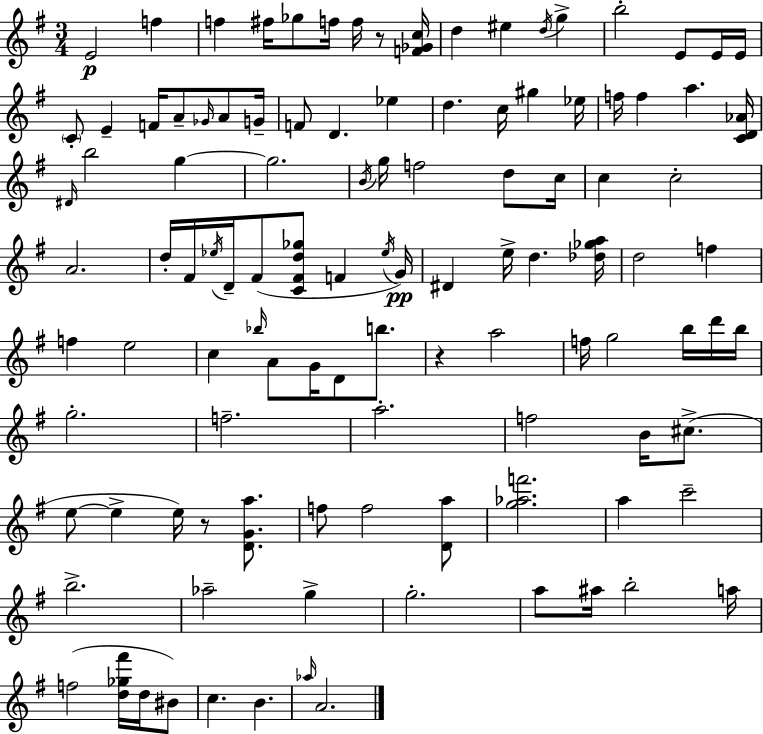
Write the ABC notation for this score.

X:1
T:
M:3/4
L:1/8
K:Em
!p!E4 =f2 | =f2 ^f/2 _g =f/2 =f/2 z [=F_Gc]/2 | d2 ^e2 {/d/2} !accent!g2 | .b4 E E/2 E/2 |
.C !tenuto!E2 =F/2 !tenuto!A {_G/2} A !tenuto!=G/2 | =F D3 _e2 | d3 c/2 ^g2 _e/2 | =f/2 =f2 a3 [CD_A]/2 |
{^D/2} b4 g2- | g6 | {/B/2} g/2 =f4 d c/2 | c2 .c4 |
A6 | .d/2 F/2 {/_e/2} !tenuto!D/2 (F [CFd_g] =F2 {/_e/2} !pp!=G/2) | ^D2 !accent!e/2 =d3 [_d_ga]/2 | d4 =f2 |
=f2 e4 | c2 {_b/2} A G/2 D =b3/2 | z2 a4 | =f/2 g4 b/2 d'/2 b/2 |
.g6 | !tenuto!=f6 | .a6 | =f4 B/2 (!accent!^c3/2 |
e- !accent!e2 e/2) z [DGa]3/2 | =f =f4 [Da] | [g_a=f']6 | a2 !tenuto!c'4 |
!accent!b6 | !tenuto!_a4 !accent!g2 | .g6 | a ^a/2 .b4 =a/2 |
(=f4 [d_g^f']/2 d/2 ^B) | c3 B3 | {_a/2} =A6 |]